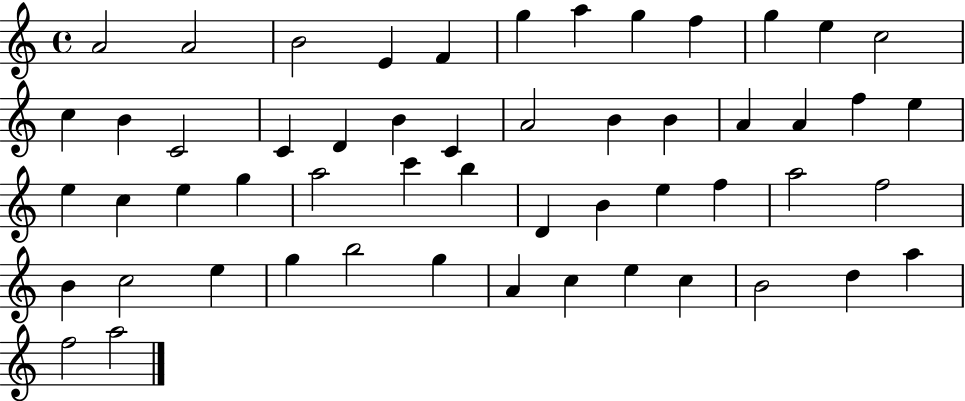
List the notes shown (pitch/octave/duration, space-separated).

A4/h A4/h B4/h E4/q F4/q G5/q A5/q G5/q F5/q G5/q E5/q C5/h C5/q B4/q C4/h C4/q D4/q B4/q C4/q A4/h B4/q B4/q A4/q A4/q F5/q E5/q E5/q C5/q E5/q G5/q A5/h C6/q B5/q D4/q B4/q E5/q F5/q A5/h F5/h B4/q C5/h E5/q G5/q B5/h G5/q A4/q C5/q E5/q C5/q B4/h D5/q A5/q F5/h A5/h